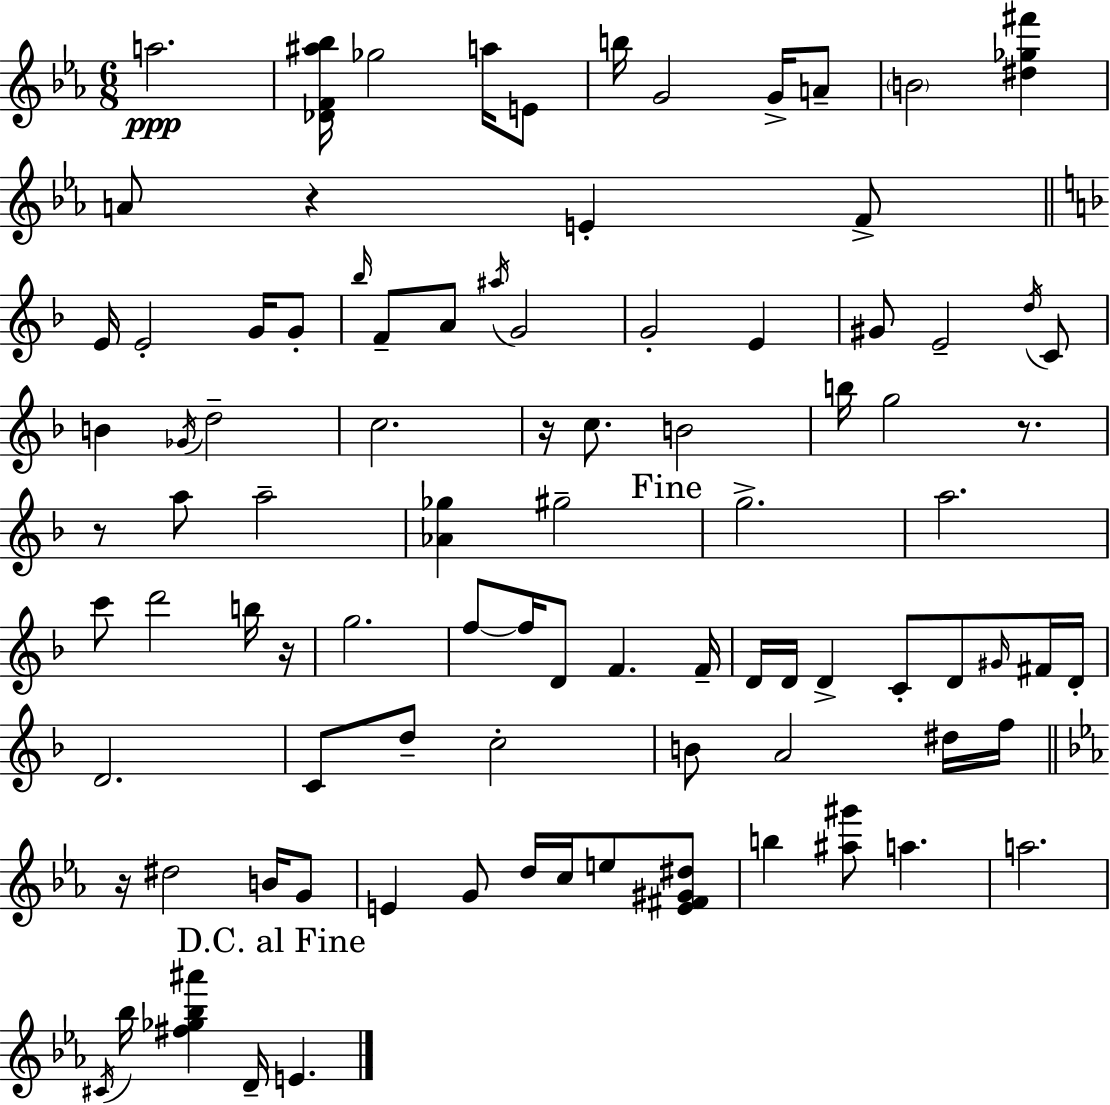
{
  \clef treble
  \numericTimeSignature
  \time 6/8
  \key ees \major
  a''2.\ppp | <des' f' ais'' bes''>16 ges''2 a''16 e'8 | b''16 g'2 g'16-> a'8-- | \parenthesize b'2 <dis'' ges'' fis'''>4 | \break a'8 r4 e'4-. f'8-> | \bar "||" \break \key d \minor e'16 e'2-. g'16 g'8-. | \grace { bes''16 } f'8-- a'8 \acciaccatura { ais''16 } g'2 | g'2-. e'4 | gis'8 e'2-- \acciaccatura { d''16 } c'8 | \break b'4 \acciaccatura { ges'16 } d''2-- | c''2. | r16 c''8. b'2 | b''16 g''2 r8. | \break r8 a''8 a''2-- | <aes' ges''>4 gis''2-- | \once \override Score.RehearsalMark.break-visibility = #begin-of-line-invisible \once \override Score.RehearsalMark.self-alignment-X = #RIGHT \mark "Fine" g''2.-> | a''2. | \break c'''8 d'''2 b''16 r16 | g''2. | f''8~ f''16 d'8 f'4. f'16-- | d'16 d'16 d'4-> c'8-. d'8 \grace { gis'16 } fis'16 d'16-. | \break d'2. | c'8 d''8-- c''2-. | b'8 a'2 dis''16 f''16 | \bar "||" \break \key ees \major r16 dis''2 b'16 g'8 | e'4 g'8 d''16 c''16 e''8 <e' fis' gis' dis''>8 | b''4 <ais'' gis'''>8 a''4. | a''2. | \break \acciaccatura { cis'16 } bes''16 <fis'' ges'' bes'' ais'''>4 d'16-- e'4. | \once \override Score.RehearsalMark.break-visibility = #begin-of-line-invisible \once \override Score.RehearsalMark.self-alignment-X = #RIGHT \mark "D.C. al Fine" \bar "|."
}